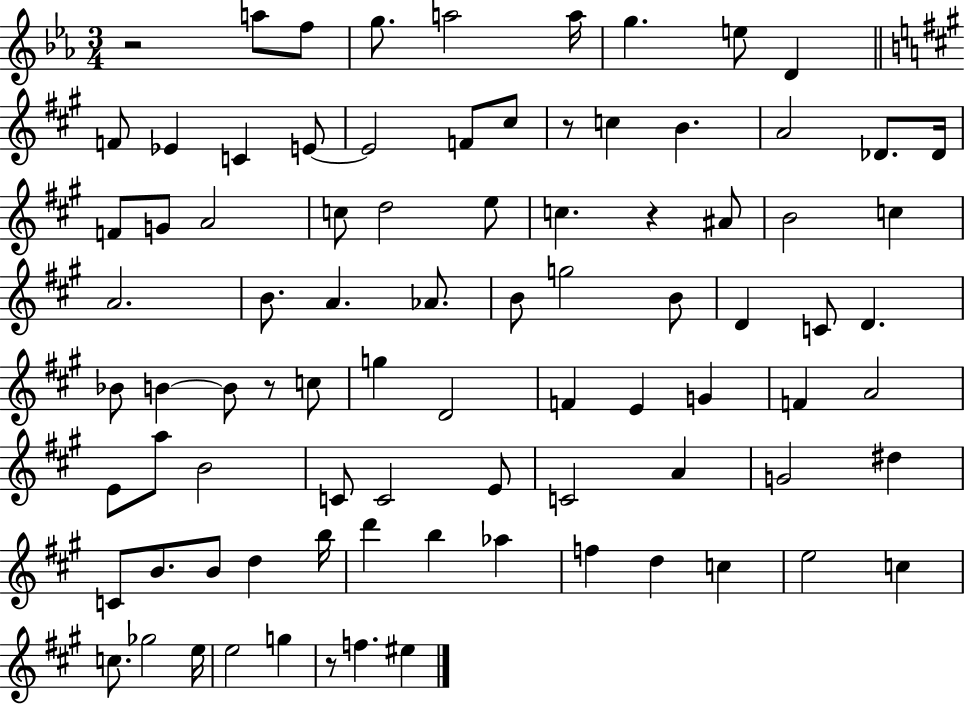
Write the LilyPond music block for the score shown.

{
  \clef treble
  \numericTimeSignature
  \time 3/4
  \key ees \major
  r2 a''8 f''8 | g''8. a''2 a''16 | g''4. e''8 d'4 | \bar "||" \break \key a \major f'8 ees'4 c'4 e'8~ | e'2 f'8 cis''8 | r8 c''4 b'4. | a'2 des'8. des'16 | \break f'8 g'8 a'2 | c''8 d''2 e''8 | c''4. r4 ais'8 | b'2 c''4 | \break a'2. | b'8. a'4. aes'8. | b'8 g''2 b'8 | d'4 c'8 d'4. | \break bes'8 b'4~ b'8 r8 c''8 | g''4 d'2 | f'4 e'4 g'4 | f'4 a'2 | \break e'8 a''8 b'2 | c'8 c'2 e'8 | c'2 a'4 | g'2 dis''4 | \break c'8 b'8. b'8 d''4 b''16 | d'''4 b''4 aes''4 | f''4 d''4 c''4 | e''2 c''4 | \break c''8. ges''2 e''16 | e''2 g''4 | r8 f''4. eis''4 | \bar "|."
}